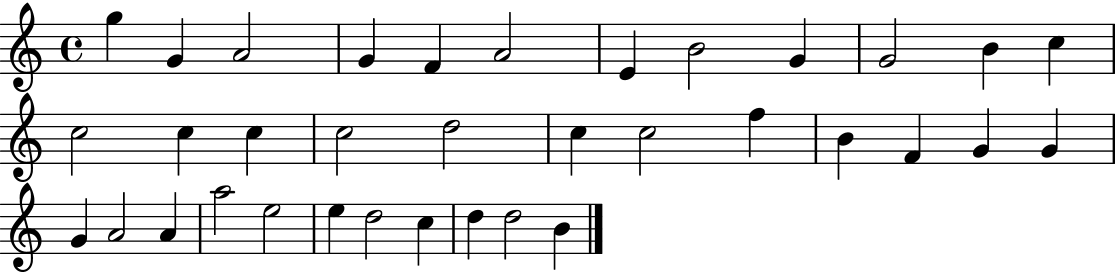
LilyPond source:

{
  \clef treble
  \time 4/4
  \defaultTimeSignature
  \key c \major
  g''4 g'4 a'2 | g'4 f'4 a'2 | e'4 b'2 g'4 | g'2 b'4 c''4 | \break c''2 c''4 c''4 | c''2 d''2 | c''4 c''2 f''4 | b'4 f'4 g'4 g'4 | \break g'4 a'2 a'4 | a''2 e''2 | e''4 d''2 c''4 | d''4 d''2 b'4 | \break \bar "|."
}